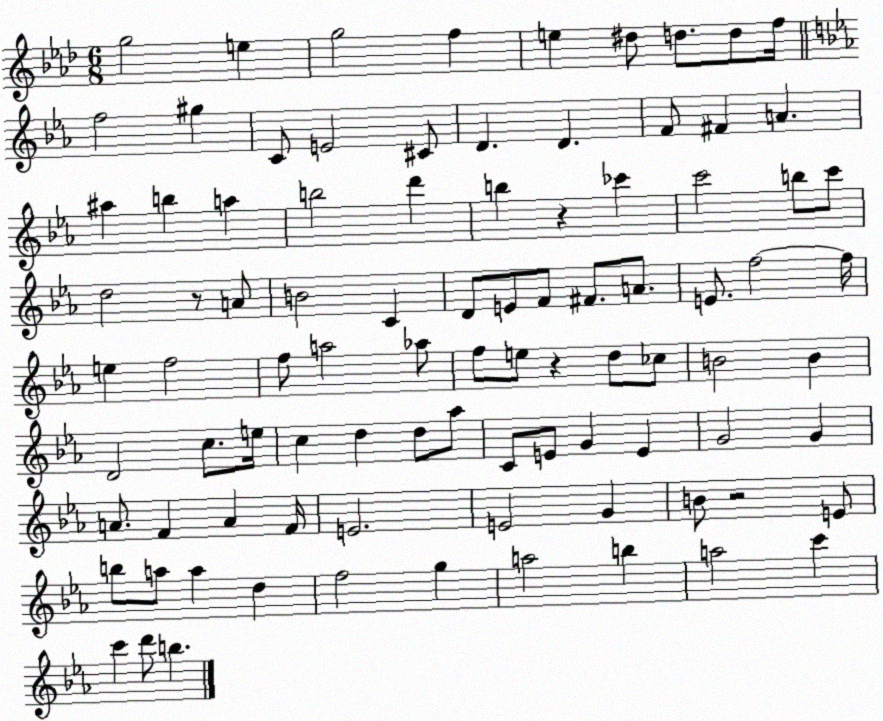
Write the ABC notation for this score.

X:1
T:
M:6/8
L:1/8
K:Ab
g4 =e2 | g4 f2 | =e2 ^d =d3/2 =d f/2 ||
K:Cm
f4 ^g2 | C =E4 ^C | D3 D3 | F ^F2 =A3 |
^a2 =b2 =a2 | =b4 d'2 | =b2 z2 _c'2 | c'4 =b c' |
d4 z =A | =B4 C2 | D =E F ^F3/2 =A3/2 | =E3/2 f4- f/2 |
=e2 f4 | f =a4 _a | f =e z2 d _c | =B4 =B2 |
D4 c3/2 =e/2 | c2 d2 d a | C =E G2 =E2 | G4 G2 |
=A3/2 F2 =A2 F/2 | =E6 | =E4 G2 | =B z4 =E |
=b =a =a2 d2 | f4 g2 | =a4 =b2 | =a4 c'2 |
c'2 d' =b3 |]